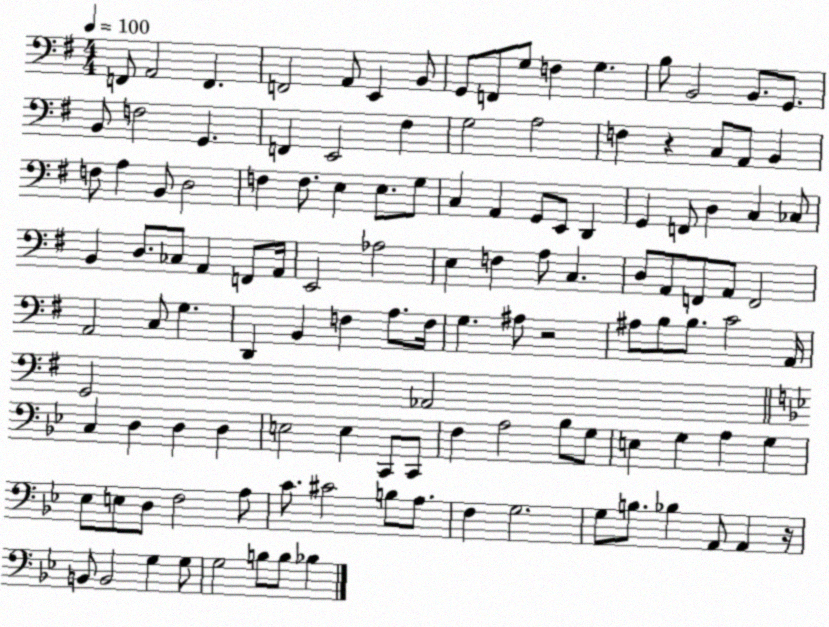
X:1
T:
M:4/4
L:1/8
Q:1/4=100
K:G clef=bass
=F,, A,,4 =F,,3 | =F,,4 A,, E,,2 B,, | G,, =F,, G, =F,2 G,3 | B, B,,4 B,,3/2 G,,3/2 |
B,, =F,4 G,,3 | =F,,2 E,,4 ^F,2 | G,4 A,4 | =F,2 z2 C, A,, B,,2 |
=F, A,2 B,, D,4 | =F,2 =F,3/2 E,2 E,3/2 G, | C,2 A,,2 G,, E,, D,,2 | G,,2 =F,, D,2 C,2 _C, |
B,,2 D,3/2 _C, A,,2 =F,, A,,/2 | E,,4 _A,4 | E,2 =F,2 A, C,3 | D, A,, =F,, A,, =F,,4 |
A,,4 C, G,3 | D,,2 B,,2 =F,2 A,3/2 =F,/2 | G,3 ^A, z4 | ^A, B, B,3/2 C4 =A,,/2 |
G,,4 _A,,4 ||
K:Bb clef=bass
C,2 D,2 D,2 D,2 | =E,4 =E,2 C,, C,, | F,2 A,4 B, G, | =E,2 G,2 A,2 G,2 |
E, =E, D, F,4 A, | C3/2 ^C4 =B, A,3/2 | F,2 G,6 | G, =B,3/2 _B,2 A,, A,,2 z/2 |
=B,, =B,,4 G,2 G, | G,4 =B, =B, _B,2 |]